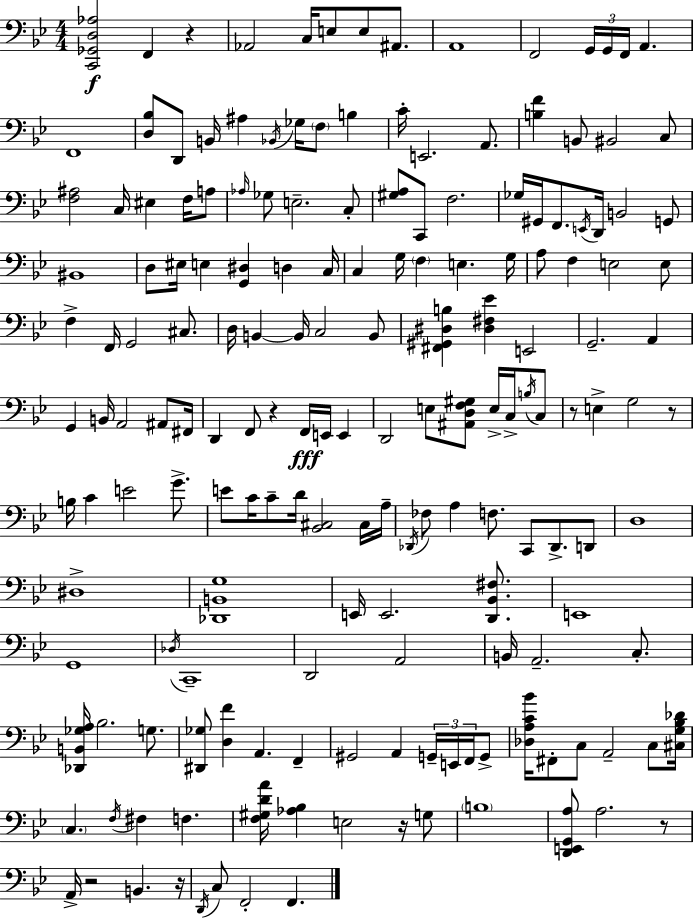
[C2,Gb2,D3,Ab3]/h F2/q R/q Ab2/h C3/s E3/e E3/e A#2/e. A2/w F2/h 3(G2/s G2/s F2/s) A2/q. F2/w [D3,Bb3]/e D2/e B2/s A#3/q {Bb2/s} Gb3/s F3/e B3/q C4/s E2/h. A2/e. [B3,F4]/q B2/e B#2/h C3/e [F3,A#3]/h C3/s E#3/q F3/s A3/e {Ab3/s} Gb3/e E3/h. C3/e [G#3,A3]/e C2/e F3/h. Gb3/s G#2/s F2/e. {E2/s} D2/s B2/h G2/e B#2/w D3/e E#3/s E3/q [G2,D#3]/q D3/q C3/s C3/q G3/s F3/q E3/q. G3/s A3/e F3/q E3/h E3/e F3/q F2/s G2/h C#3/e. D3/s B2/q B2/s C3/h B2/e [F#2,G#2,D#3,B3]/q [D#3,F#3,Eb4]/q E2/h G2/h. A2/q G2/q B2/s A2/h A#2/e F#2/s D2/q F2/e R/q F2/s E2/s E2/q D2/h E3/e [A#2,D3,F3,G#3]/e E3/s C3/s {B3/s} C3/e R/e E3/q G3/h R/e B3/s C4/q E4/h G4/e. E4/e C4/s C4/e D4/s [Bb2,C#3]/h C#3/s A3/s {Db2/s} Fb3/e A3/q F3/e. C2/e Db2/e. D2/e D3/w D#3/w [Db2,B2,G3]/w E2/s E2/h. [D2,Bb2,F#3]/e. E2/w G2/w {Db3/s} C2/w D2/h A2/h B2/s A2/h. C3/e. [Db2,B2,Gb3,A3]/s Bb3/h. G3/e. [D#2,Gb3]/e [D3,F4]/q A2/q. F2/q G#2/h A2/q 3(G2/s E2/s F2/s) G2/e [Db3,A3,C4,Bb4]/s F#2/e C3/e A2/h C3/e [C#3,G3,Bb3,Db4]/s C3/q. {F3/s} F#3/q F3/q. [F3,G#3,D4,A4]/s [Ab3,Bb3]/q E3/h R/s G3/e B3/w [D2,E2,G2,A3]/e A3/h. R/e A2/s R/h B2/q. R/s {D2/s} C3/e F2/h F2/q.